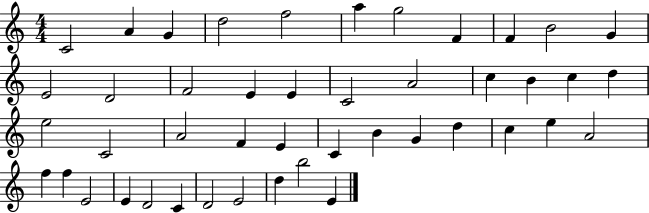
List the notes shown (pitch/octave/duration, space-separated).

C4/h A4/q G4/q D5/h F5/h A5/q G5/h F4/q F4/q B4/h G4/q E4/h D4/h F4/h E4/q E4/q C4/h A4/h C5/q B4/q C5/q D5/q E5/h C4/h A4/h F4/q E4/q C4/q B4/q G4/q D5/q C5/q E5/q A4/h F5/q F5/q E4/h E4/q D4/h C4/q D4/h E4/h D5/q B5/h E4/q